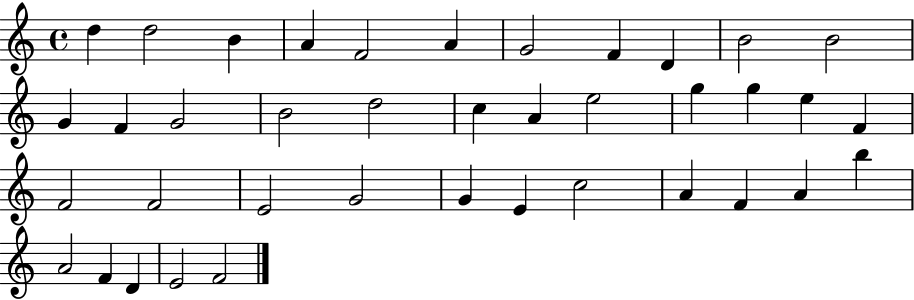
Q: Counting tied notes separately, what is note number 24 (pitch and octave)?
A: F4